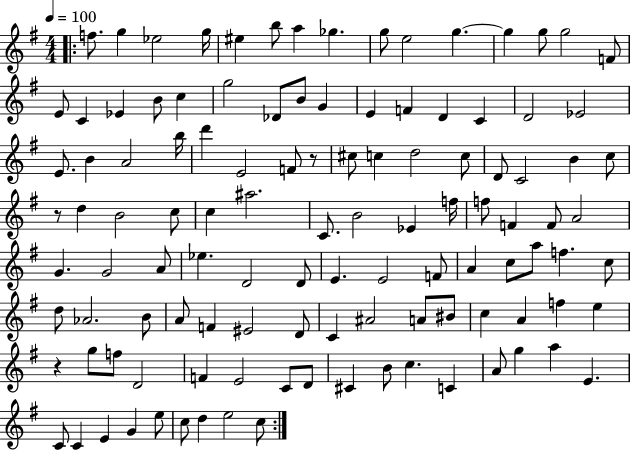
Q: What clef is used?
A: treble